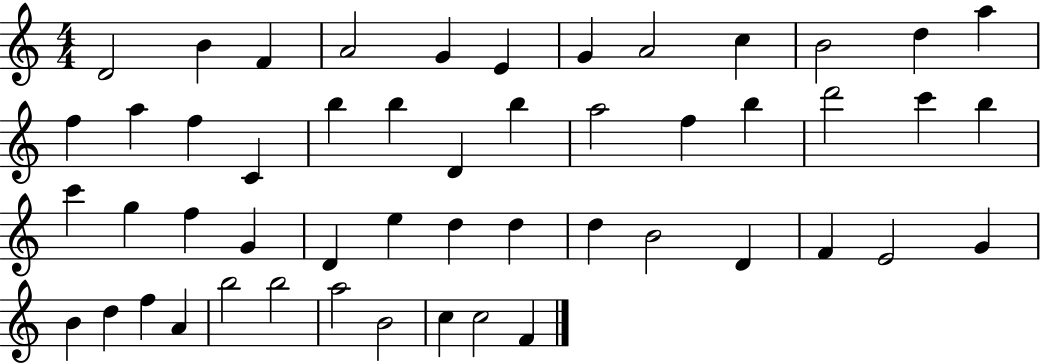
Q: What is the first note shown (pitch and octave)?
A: D4